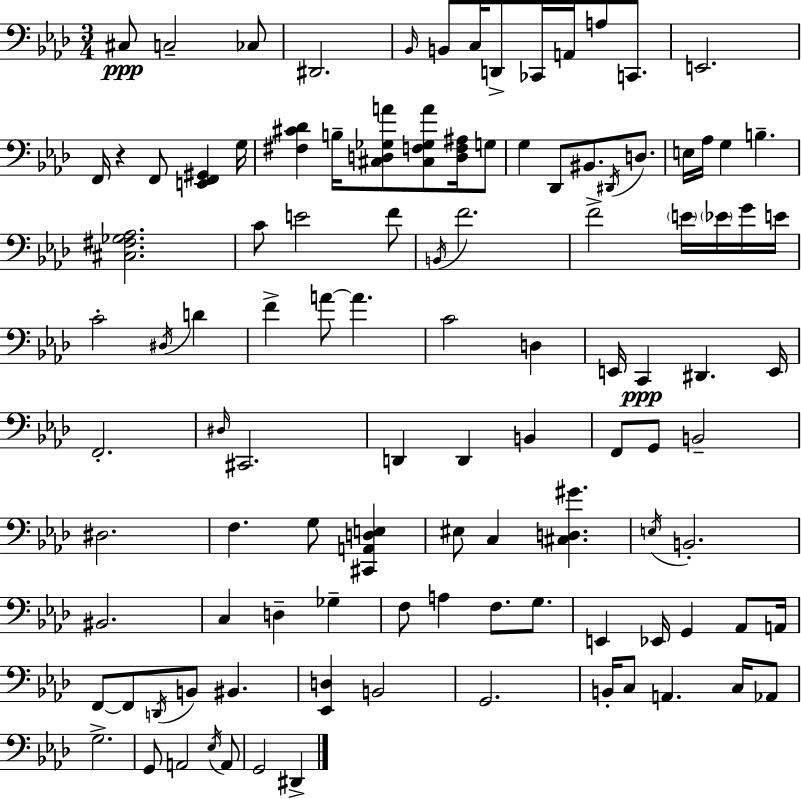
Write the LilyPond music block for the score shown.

{
  \clef bass
  \numericTimeSignature
  \time 3/4
  \key f \minor
  cis8\ppp c2-- ces8 | dis,2. | \grace { bes,16 } b,8 c16 d,8-> ces,16 a,16 a8 c,8. | e,2. | \break f,16 r4 f,8 <e, f, gis,>4 g16 | <fis cis' des'>4 b16-- <cis d ges a'>8 <cis f ges a'>8 <d f ais>16 g8 | g4 des,8 bis,8. \acciaccatura { dis,16 } d8. | e16 aes16 g4 b4.-- | \break <cis fis ges aes>2. | c'8 e'2 f'8 | \acciaccatura { b,16 } f'2. | f'2-> \parenthesize e'16 \parenthesize ees'16 g'16 e'16 | \break c'2-. \acciaccatura { dis16 } d'4 | f'4-> a'8~ a'4. | c'2 d4 | e,16 c,4\ppp dis,4. e,16 | \break f,2.-. | \grace { dis16 } cis,2. | d,4 d,4 b,4 | f,8 g,8 b,2-- | \break dis2. | f4. g8 <cis, a, d e>4 | eis8 c4 <cis d gis'>4. | \acciaccatura { e16 } b,2.-. | \break bis,2. | c4 d4-- ges4-- | f8 a4 f8. g8. | e,4 ees,16 g,4 aes,8 a,16 | \break f,8~ f,8 \acciaccatura { d,16 } b,8 bis,4. | <ees, d>4 b,2 | g,2. | b,16-. c8 a,4. c16 aes,8 | \break g2.-> | g,8 a,2 \acciaccatura { ees16 } a,8 | g,2 dis,4-> | \bar "|."
}